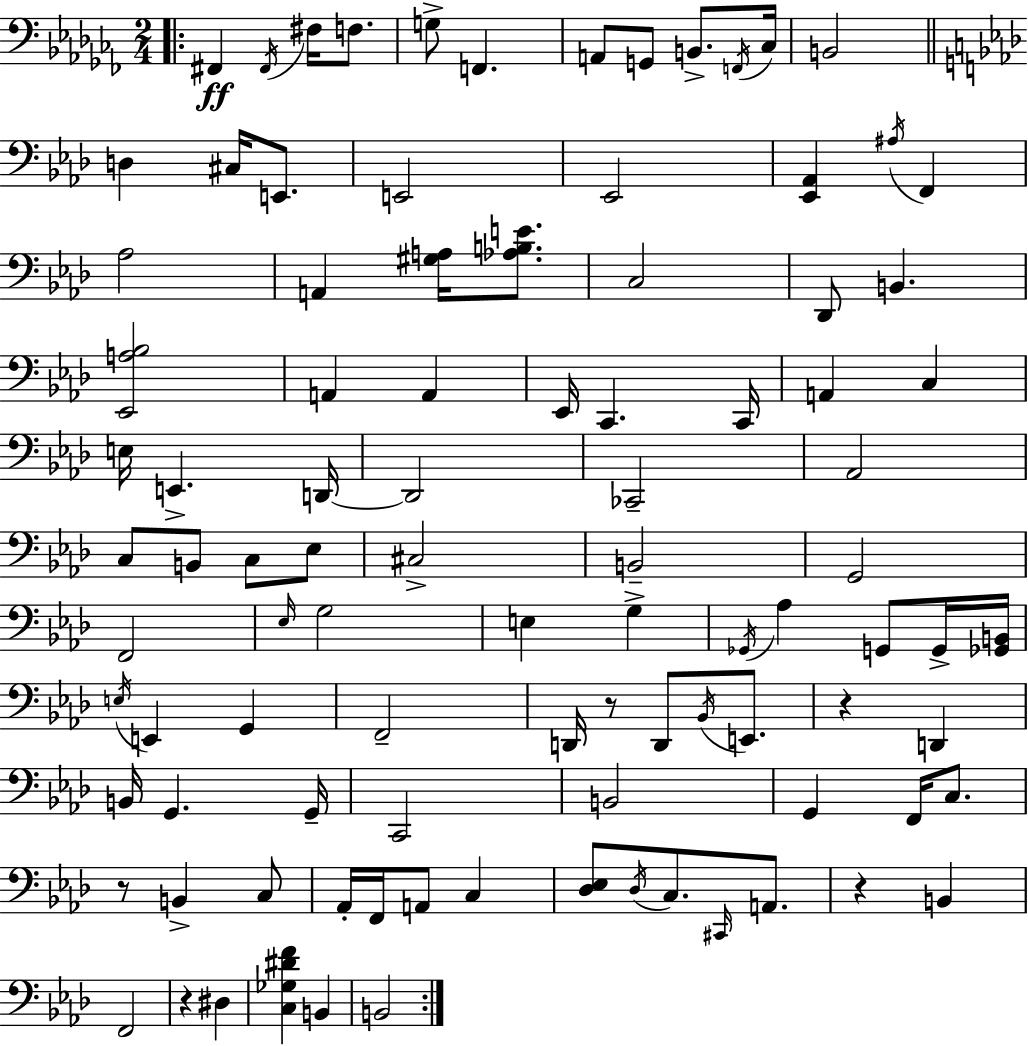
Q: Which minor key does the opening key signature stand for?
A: Ab minor